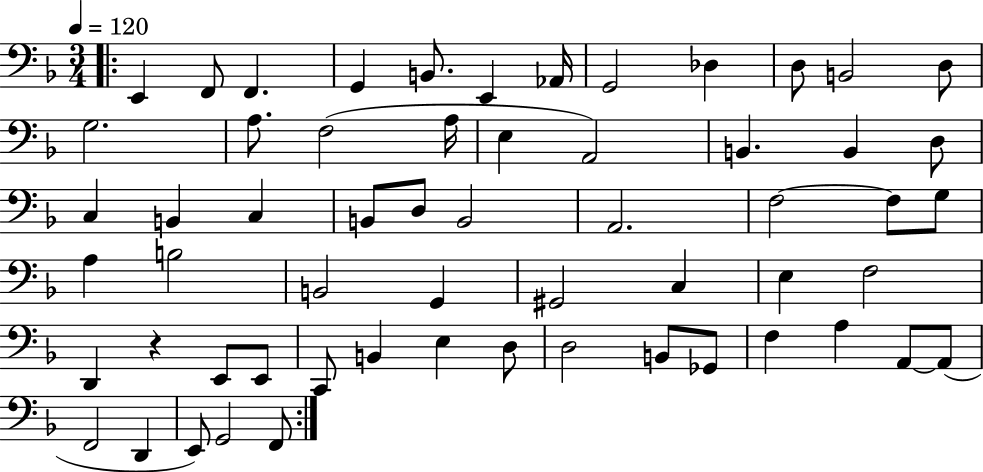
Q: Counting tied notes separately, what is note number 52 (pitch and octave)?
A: A2